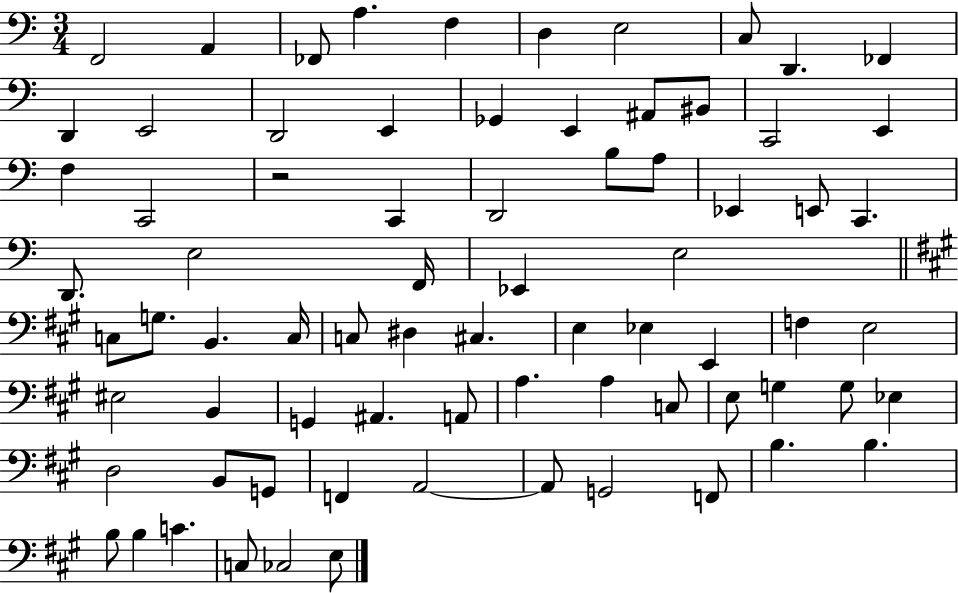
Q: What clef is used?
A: bass